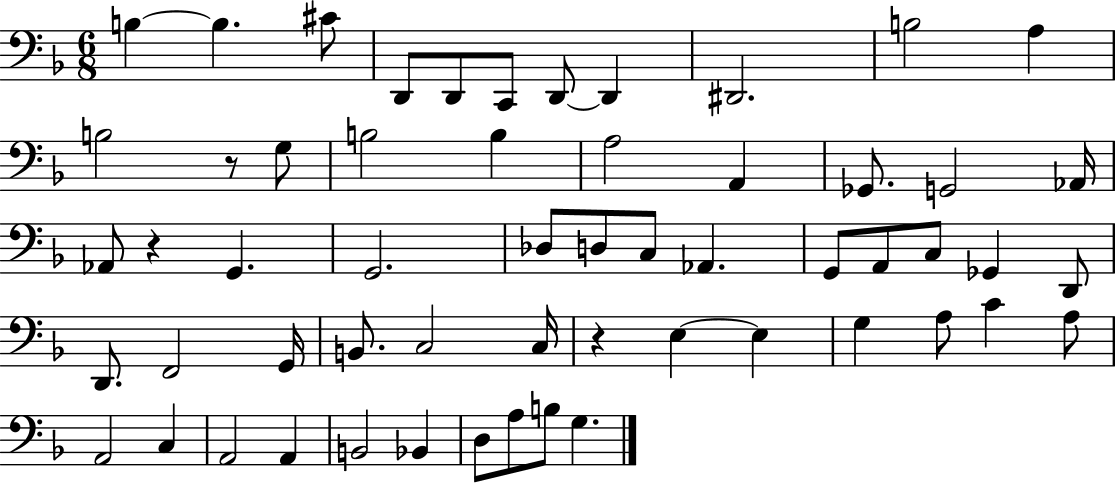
{
  \clef bass
  \numericTimeSignature
  \time 6/8
  \key f \major
  b4~ b4. cis'8 | d,8 d,8 c,8 d,8~ d,4 | dis,2. | b2 a4 | \break b2 r8 g8 | b2 b4 | a2 a,4 | ges,8. g,2 aes,16 | \break aes,8 r4 g,4. | g,2. | des8 d8 c8 aes,4. | g,8 a,8 c8 ges,4 d,8 | \break d,8. f,2 g,16 | b,8. c2 c16 | r4 e4~ e4 | g4 a8 c'4 a8 | \break a,2 c4 | a,2 a,4 | b,2 bes,4 | d8 a8 b8 g4. | \break \bar "|."
}